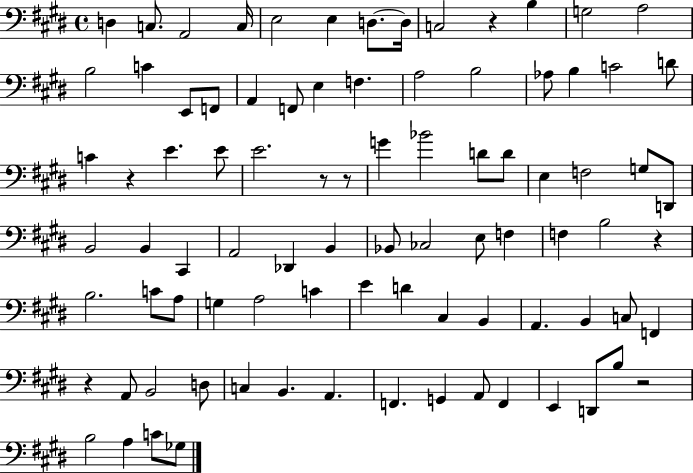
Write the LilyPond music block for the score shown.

{
  \clef bass
  \time 4/4
  \defaultTimeSignature
  \key e \major
  d4 c8. a,2 c16 | e2 e4 d8.~ d16 | c2 r4 b4 | g2 a2 | \break b2 c'4 e,8 f,8 | a,4 f,8 e4 f4. | a2 b2 | aes8 b4 c'2 d'8 | \break c'4 r4 e'4. e'8 | e'2. r8 r8 | g'4 bes'2 d'8 d'8 | e4 f2 g8 d,8 | \break b,2 b,4 cis,4 | a,2 des,4 b,4 | bes,8 ces2 e8 f4 | f4 b2 r4 | \break b2. c'8 a8 | g4 a2 c'4 | e'4 d'4 cis4 b,4 | a,4. b,4 c8 f,4 | \break r4 a,8 b,2 d8 | c4 b,4. a,4. | f,4. g,4 a,8 f,4 | e,4 d,8 b8 r2 | \break b2 a4 c'8 ges8 | \bar "|."
}